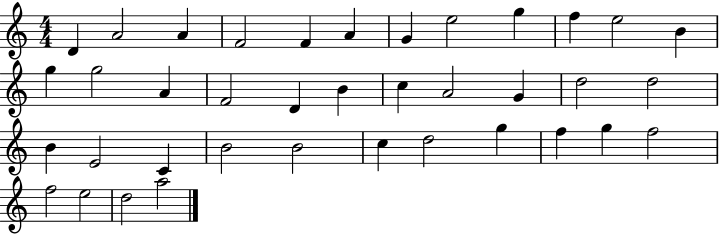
X:1
T:
M:4/4
L:1/8
K:C
D2 A4 A2 | F4 F2 A2 | G2 e4 g2 | f2 e4 B2 |
g2 g4 A2 | F4 D2 B2 | c2 A4 G2 | d4 d4 |
B2 E4 C2 | B4 B4 | c2 d4 g2 | f2 g2 f4 |
f4 e4 | d4 a4 |]